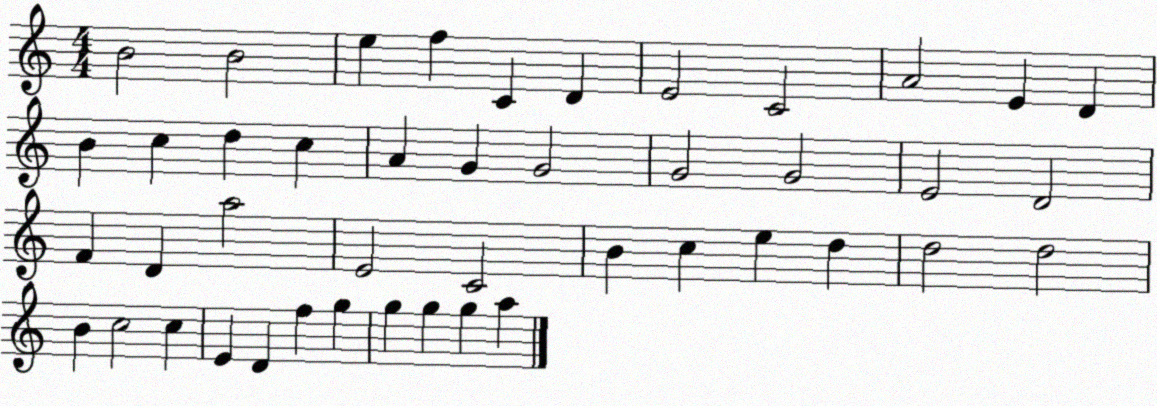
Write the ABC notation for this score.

X:1
T:
M:4/4
L:1/8
K:C
B4 B4 | e2 f2 C2 D2 | E4 C4 | A4 E2 D2 |
B2 c2 d2 c2 | A2 G2 G4 | G4 G4 | E4 D4 |
F2 D2 a4 | E4 C4 | B2 c2 e2 d2 | d4 d4 |
B2 c4 c2 | E2 D2 f2 g2 | g2 g2 g2 a2 |]